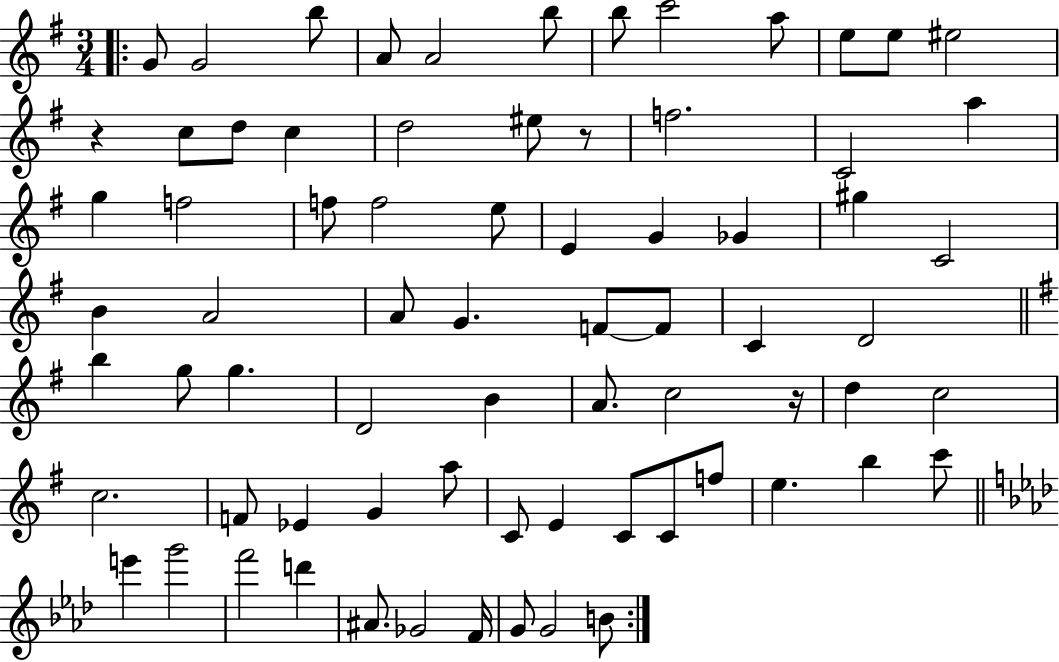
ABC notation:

X:1
T:
M:3/4
L:1/8
K:G
|: G G4 b | A A4 b | b c'4 a | e e ^e4 |
z2 c d c2 | d4 ^e z | =f6 | C4 a2 |
g2 =f4 | =f =f4 e | E2 G2 _G2 | ^g2 C4 |
B2 A4 | A G3 =F- =F | C2 D4 ||
K:Em
b2 g g3 | D4 B2 | A3/2 c4 z/2 | d2 c4 |
c6 | =F _E2 G2 a | C E2 C C =f | e3 b2 c' ||
K:Ab
=e'2 g'4 | f'4 =d'2 | ^A3/2 _G4 F/2 | G G4 =B :|